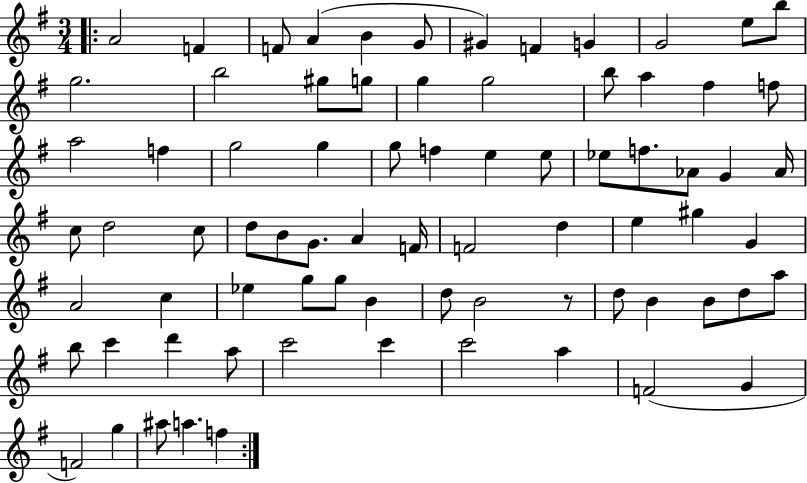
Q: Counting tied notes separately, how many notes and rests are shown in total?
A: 77